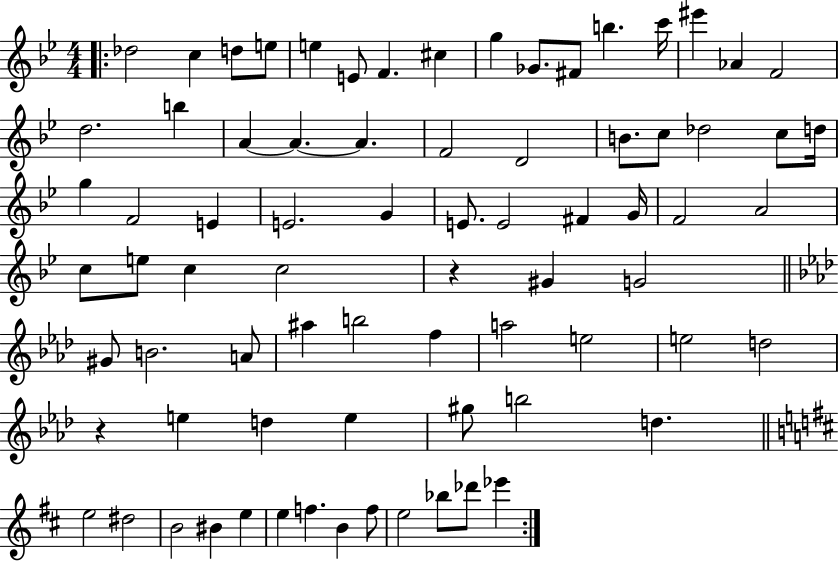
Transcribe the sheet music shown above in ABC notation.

X:1
T:
M:4/4
L:1/8
K:Bb
|: _d4 c2 =d =e | =e2 =E F3 ^c2 | g2 _G3/2 ^F =b3 c'/2 | ^e'2 _A2 F4 |
d6 =b2 | A2- A3- A3 | F4 D4 | =B3/2 c _d4 c =d/2 |
g2 F4 =E2 | =E6 G2 | =E3/2 =E4 ^F2 G/2 | F4 A4 |
c =e c2 c4 | z2 ^G2 =G4 ||
K:Ab
^G =B6 =A | ^a2 =b4 f2 | =a4 =e4 | =e4 =d4 |
z2 =e2 =d2 =e2 | ^g =b4 =d3 ||
K:D
e4 ^d4 | B4 ^B2 e2 | e2 =f3 B2 =f | e4 _b _d' _e'2 :|